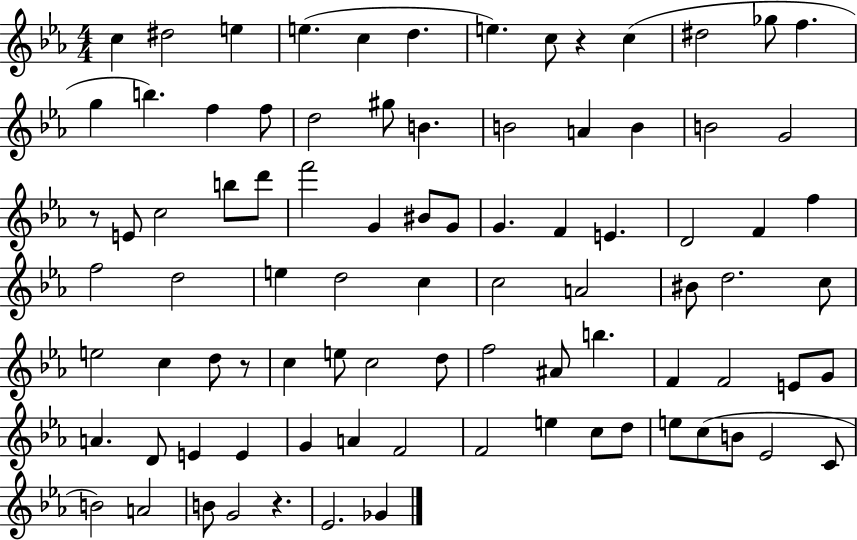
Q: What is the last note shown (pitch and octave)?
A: Gb4